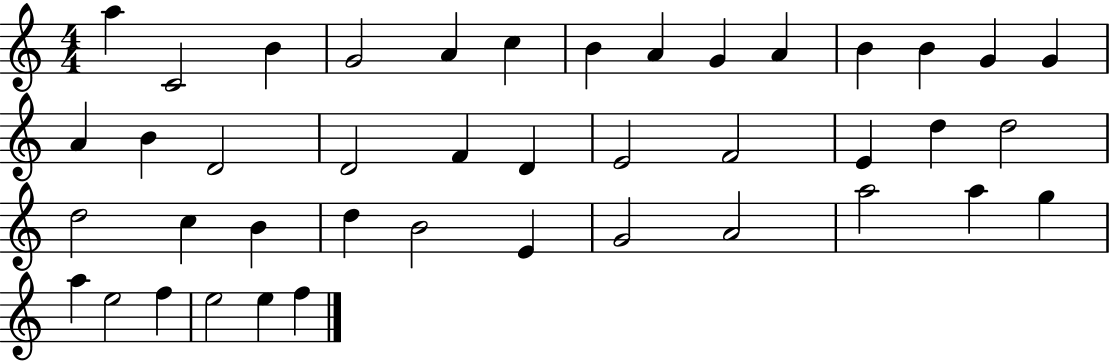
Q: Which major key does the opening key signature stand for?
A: C major